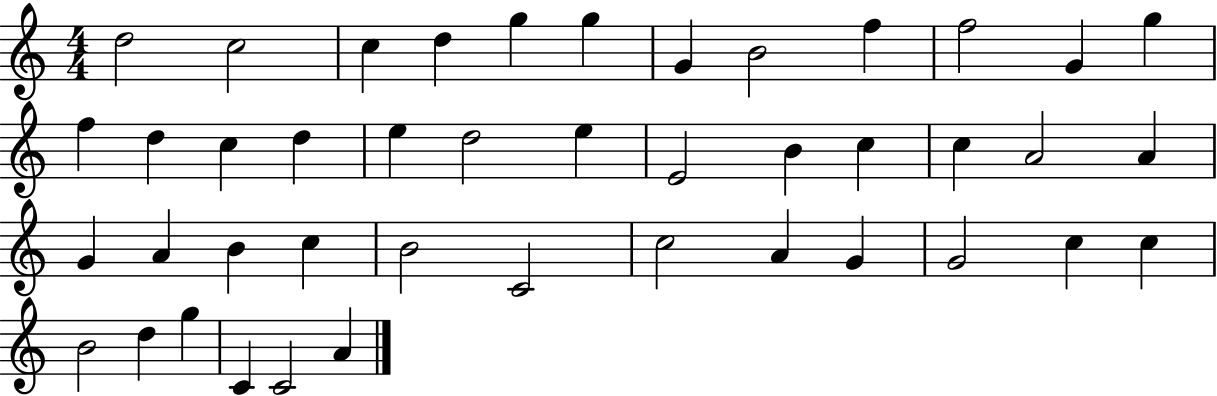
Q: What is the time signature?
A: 4/4